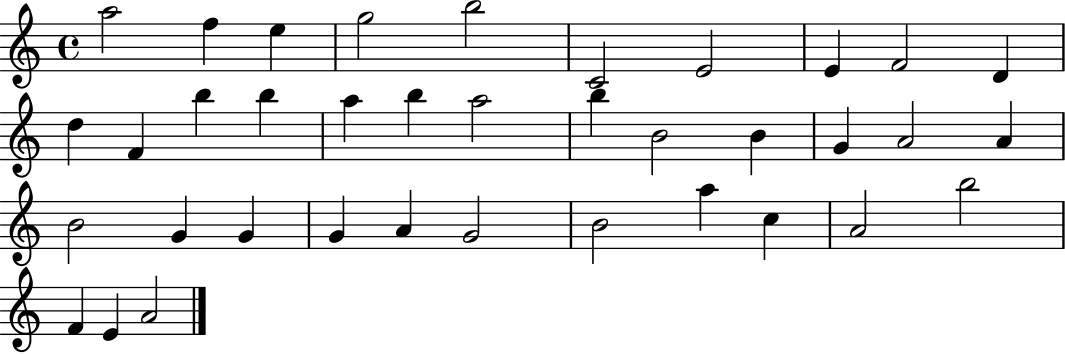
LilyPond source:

{
  \clef treble
  \time 4/4
  \defaultTimeSignature
  \key c \major
  a''2 f''4 e''4 | g''2 b''2 | c'2 e'2 | e'4 f'2 d'4 | \break d''4 f'4 b''4 b''4 | a''4 b''4 a''2 | b''4 b'2 b'4 | g'4 a'2 a'4 | \break b'2 g'4 g'4 | g'4 a'4 g'2 | b'2 a''4 c''4 | a'2 b''2 | \break f'4 e'4 a'2 | \bar "|."
}